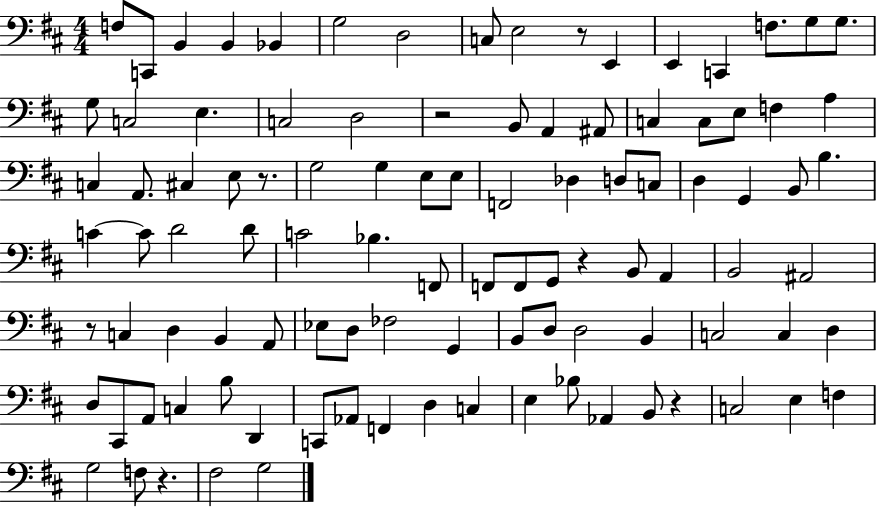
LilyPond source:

{
  \clef bass
  \numericTimeSignature
  \time 4/4
  \key d \major
  f8 c,8 b,4 b,4 bes,4 | g2 d2 | c8 e2 r8 e,4 | e,4 c,4 f8. g8 g8. | \break g8 c2 e4. | c2 d2 | r2 b,8 a,4 ais,8 | c4 c8 e8 f4 a4 | \break c4 a,8. cis4 e8 r8. | g2 g4 e8 e8 | f,2 des4 d8 c8 | d4 g,4 b,8 b4. | \break c'4~ c'8 d'2 d'8 | c'2 bes4. f,8 | f,8 f,8 g,8 r4 b,8 a,4 | b,2 ais,2 | \break r8 c4 d4 b,4 a,8 | ees8 d8 fes2 g,4 | b,8 d8 d2 b,4 | c2 c4 d4 | \break d8 cis,8 a,8 c4 b8 d,4 | c,8 aes,8 f,4 d4 c4 | e4 bes8 aes,4 b,8 r4 | c2 e4 f4 | \break g2 f8 r4. | fis2 g2 | \bar "|."
}